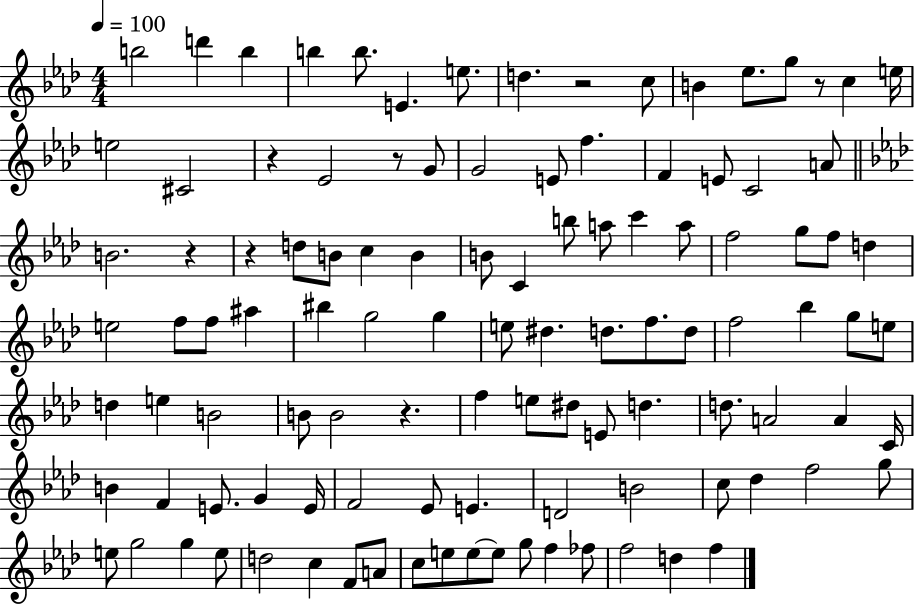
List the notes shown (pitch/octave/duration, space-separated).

B5/h D6/q B5/q B5/q B5/e. E4/q. E5/e. D5/q. R/h C5/e B4/q Eb5/e. G5/e R/e C5/q E5/s E5/h C#4/h R/q Eb4/h R/e G4/e G4/h E4/e F5/q. F4/q E4/e C4/h A4/e B4/h. R/q R/q D5/e B4/e C5/q B4/q B4/e C4/q B5/e A5/e C6/q A5/e F5/h G5/e F5/e D5/q E5/h F5/e F5/e A#5/q B#5/q G5/h G5/q E5/e D#5/q. D5/e. F5/e. D5/e F5/h Bb5/q G5/e E5/e D5/q E5/q B4/h B4/e B4/h R/q. F5/q E5/e D#5/e E4/e D5/q. D5/e. A4/h A4/q C4/s B4/q F4/q E4/e. G4/q E4/s F4/h Eb4/e E4/q. D4/h B4/h C5/e Db5/q F5/h G5/e E5/e G5/h G5/q E5/e D5/h C5/q F4/e A4/e C5/e E5/e E5/e E5/e G5/e F5/q Fb5/e F5/h D5/q F5/q